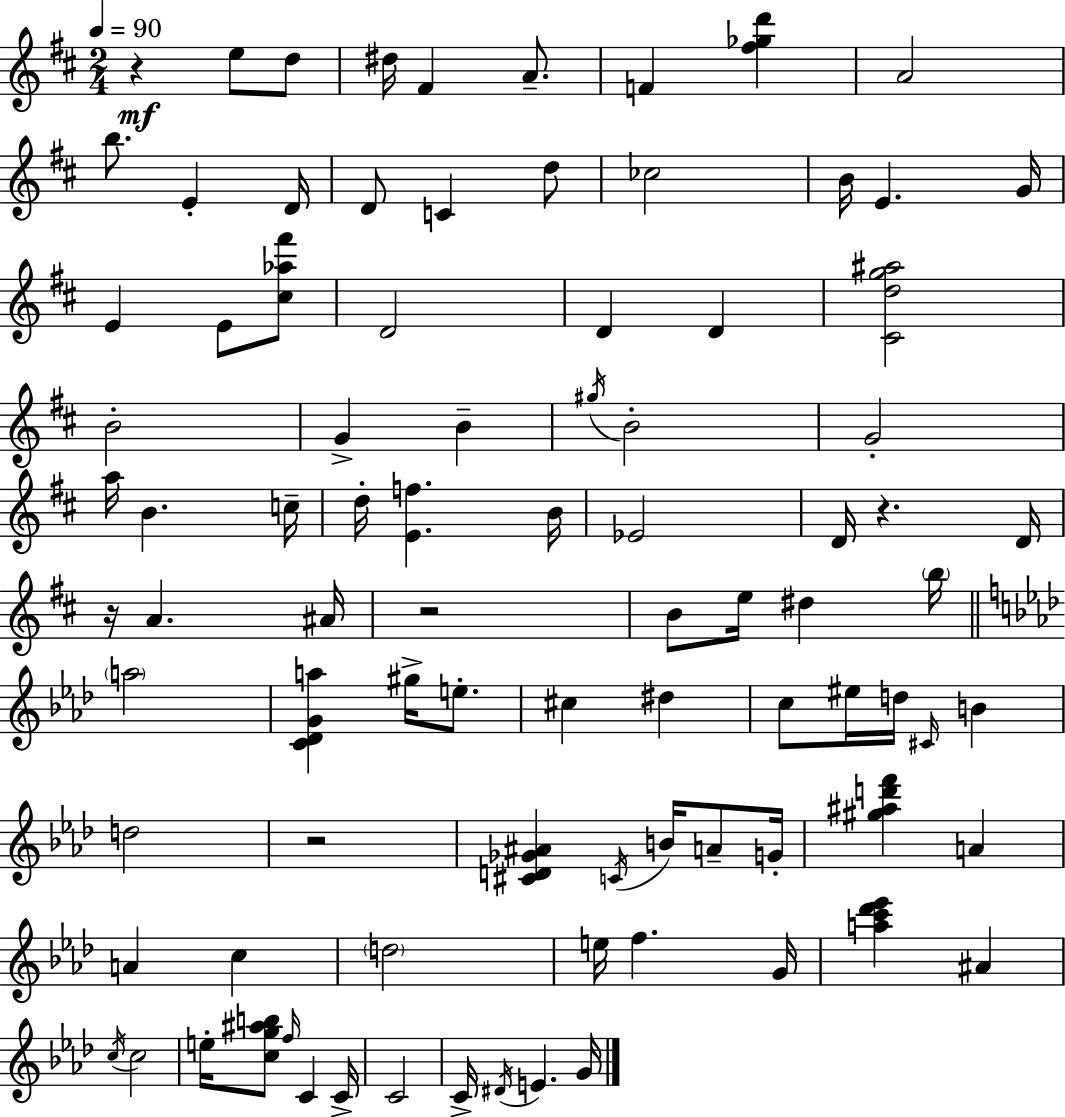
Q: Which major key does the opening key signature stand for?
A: D major